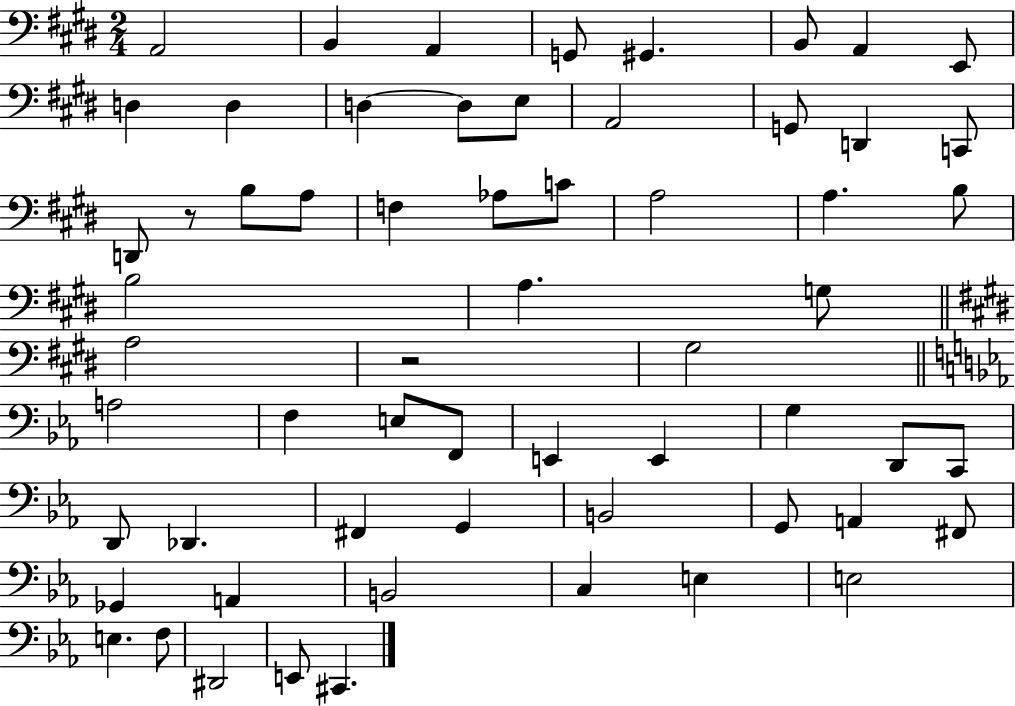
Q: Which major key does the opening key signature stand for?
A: E major